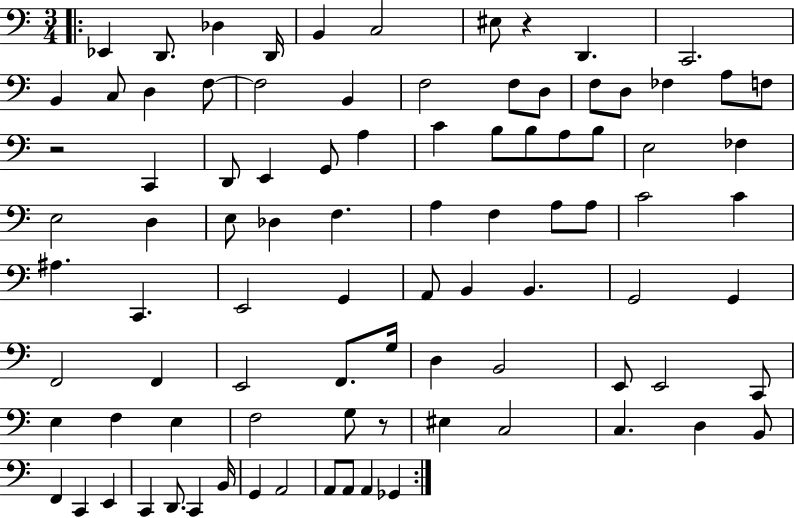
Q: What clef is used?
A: bass